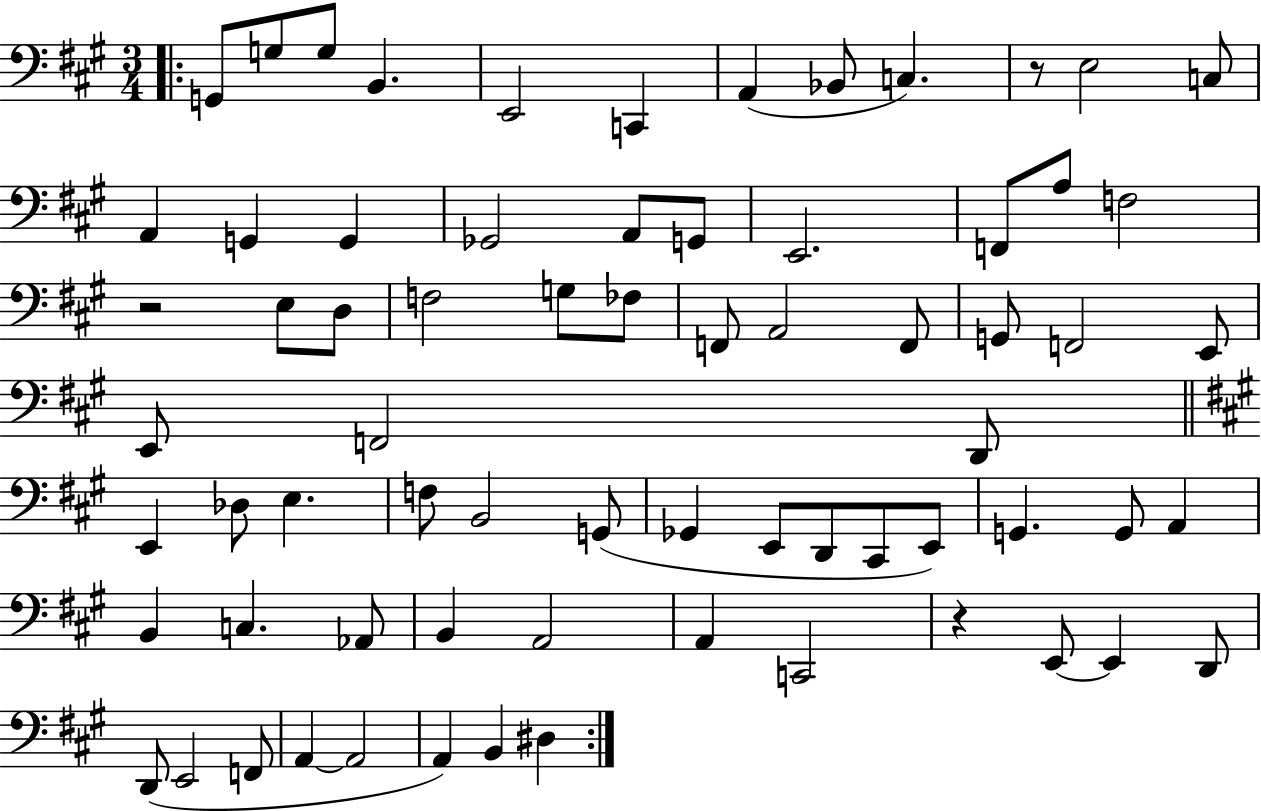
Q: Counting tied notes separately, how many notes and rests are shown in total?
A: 70